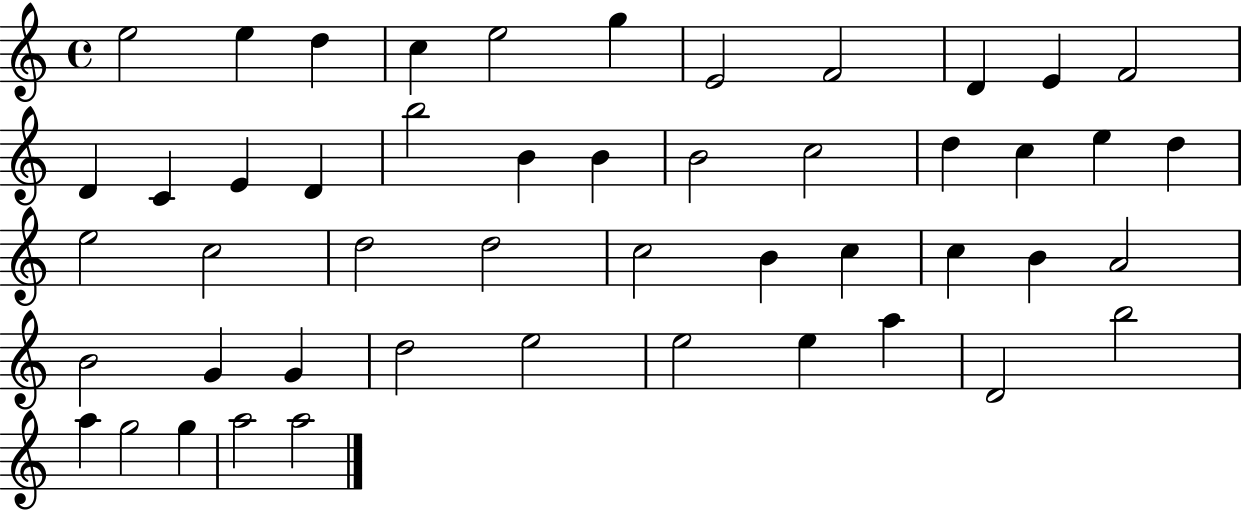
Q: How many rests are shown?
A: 0